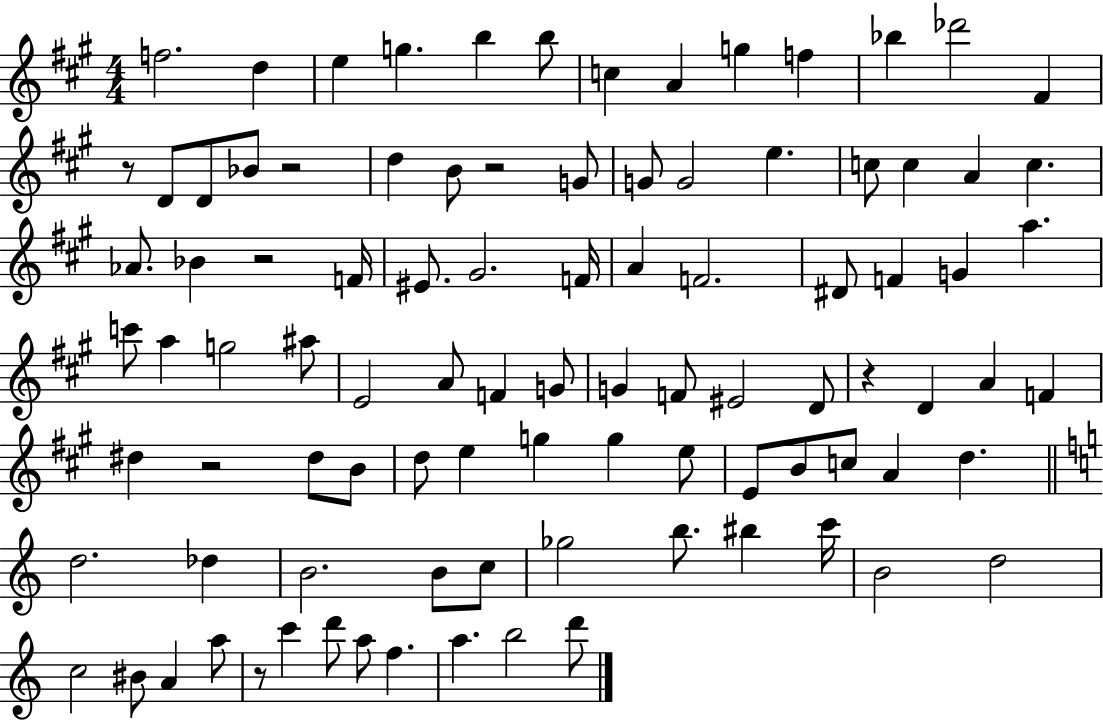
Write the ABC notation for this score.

X:1
T:
M:4/4
L:1/8
K:A
=f6 d2 | e2 =g3 b2 b | =c2 A2 =g2 =f2 | _b2 _d'4 F2 |
z D D _B z4 | d2 B z4 =G | =G =G4 e3 | =c =c2 A2 =c3 |
_A3/2 _B2 z4 =F/2 | ^E3/2 G6 =F/2 | A2 =F6 | ^D =F2 =G2 a3 |
=c' a2 =g4 ^a | E4 A =F2 =G | =G2 =F ^E4 D | z2 D2 A2 =F2 |
^d2 z4 ^d B | d e2 =g2 =g2 e | E B =c A2 d3 ||
K:C
d6 _d2 | B6 B c | _g4 b3/2 ^b2 c'/2 | B4 d4 |
c4 ^B A2 a | z c'2 d' a f3 | a3 b4 d' |]